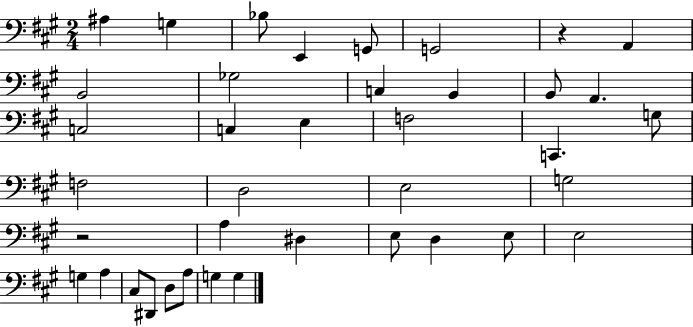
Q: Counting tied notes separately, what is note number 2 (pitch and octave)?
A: G3